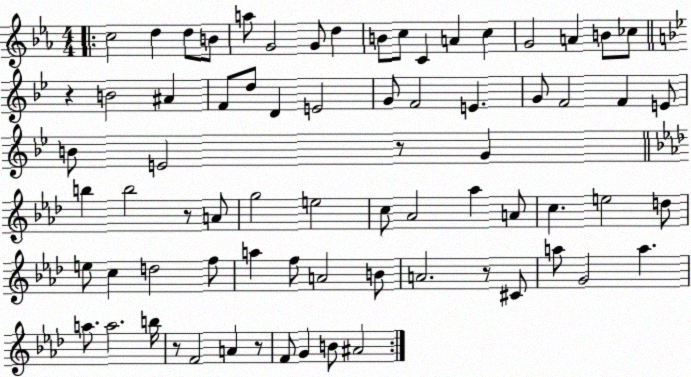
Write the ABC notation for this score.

X:1
T:
M:4/4
L:1/8
K:Eb
|: c4 d2 d =B | =a G4 G d2 | =B c C2 =A2 c2 | G4 =A2 =B _c ||
K:Gm
z2 =B4 ^A2 | F d D2 =E4 | G F4 =E3 | G F4 F2 =E |
=B =E4 z G2 ||
K:Fm
=b2 =b4 z =A | g4 =e4 | c A4 a2 =A | c3 =e4 =d |
=e c2 =d4 f | =a2 f =A4 =B | =A6 z ^C | =a G4 =a3 |
=a3/2 =a6 =b/2 | z F4 =A2 z | F G2 =B ^A4 :|